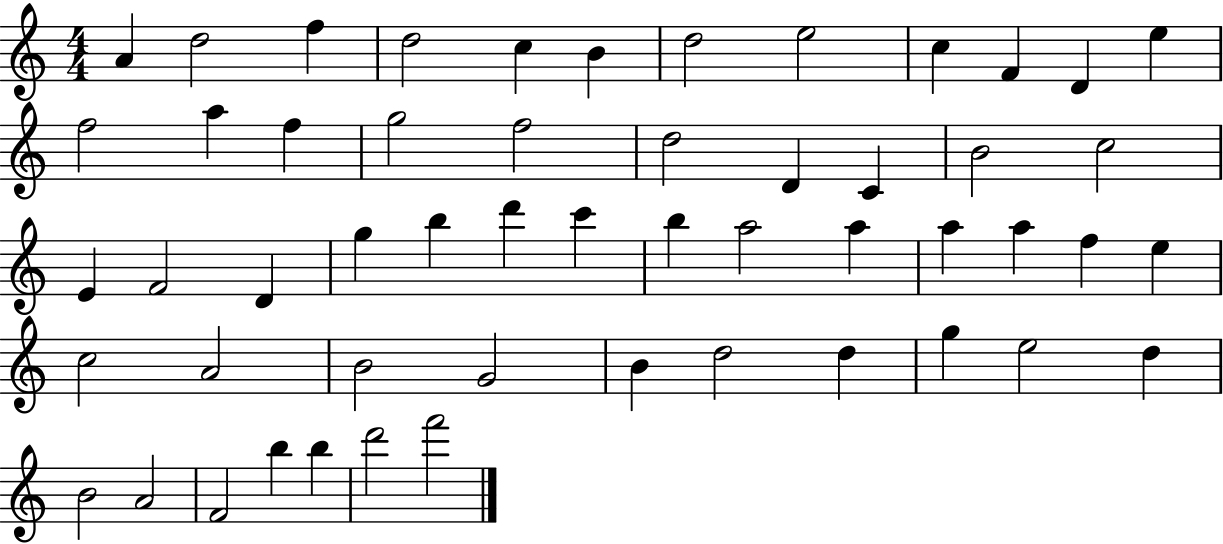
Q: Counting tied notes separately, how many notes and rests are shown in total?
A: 53